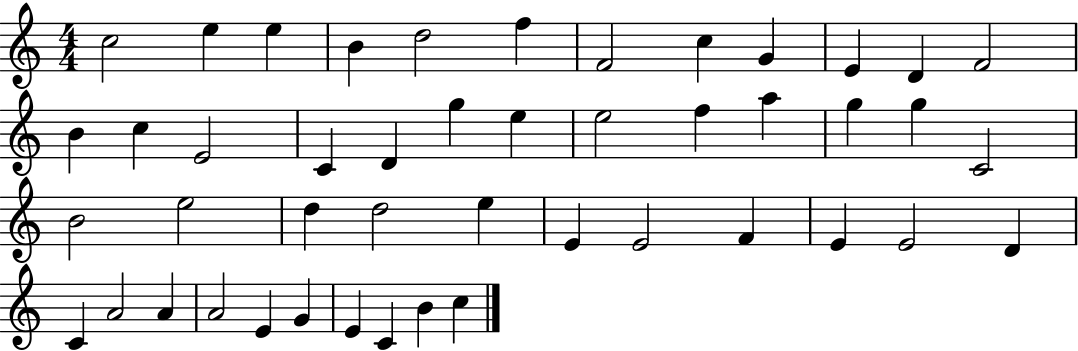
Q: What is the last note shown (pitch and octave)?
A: C5